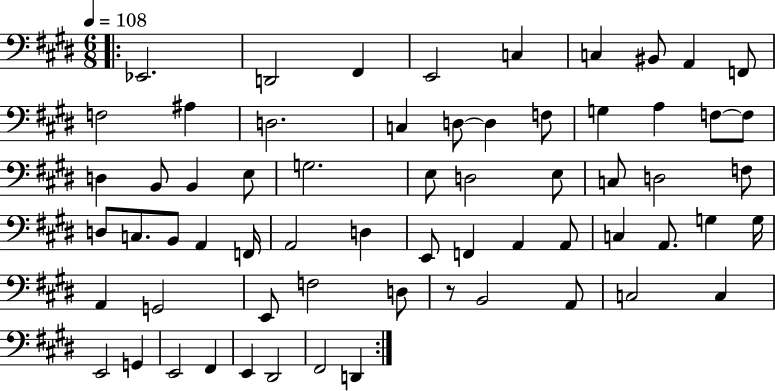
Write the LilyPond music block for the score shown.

{
  \clef bass
  \numericTimeSignature
  \time 6/8
  \key e \major
  \tempo 4 = 108
  \repeat volta 2 { \bar ".|:" ees,2. | d,2 fis,4 | e,2 c4 | c4 bis,8 a,4 f,8 | \break f2 ais4 | d2. | c4 d8~ d4 f8 | g4 a4 f8~ f8 | \break d4 b,8 b,4 e8 | g2. | e8 d2 e8 | c8 d2 f8 | \break d8 c8. b,8 a,4 f,16 | a,2 d4 | e,8 f,4 a,4 a,8 | c4 a,8. g4 g16 | \break a,4 g,2 | e,8 f2 d8 | r8 b,2 a,8 | c2 c4 | \break e,2 g,4 | e,2 fis,4 | e,4 dis,2 | fis,2 d,4 | \break }
}